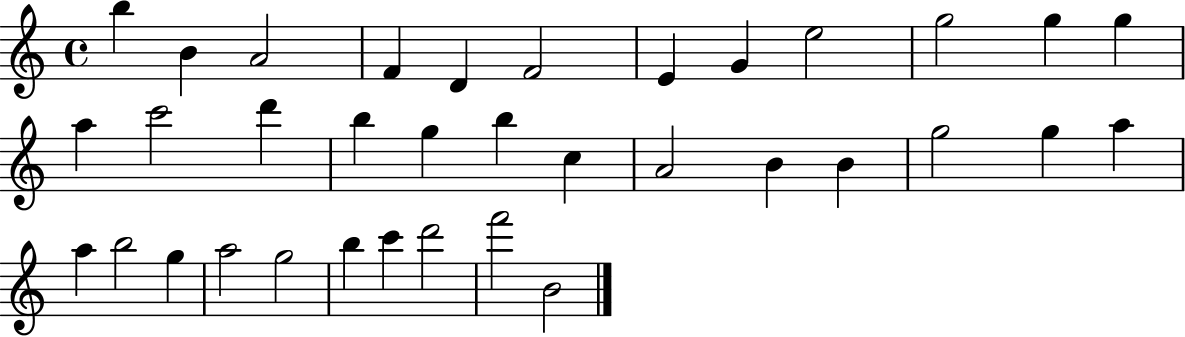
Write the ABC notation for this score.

X:1
T:
M:C
L:1/8
K:C
b2 B2 A4 | F2 D2 F4 | E2 G2 e4 | g4 g2 g2 |
a2 c'4 d'2 | b2 g2 b2 c2 | A4 B2 B2 | g4 g2 a2 |
a2 b4 g2 | a4 g4 | b2 c'2 d'4 | f'4 B4 |]